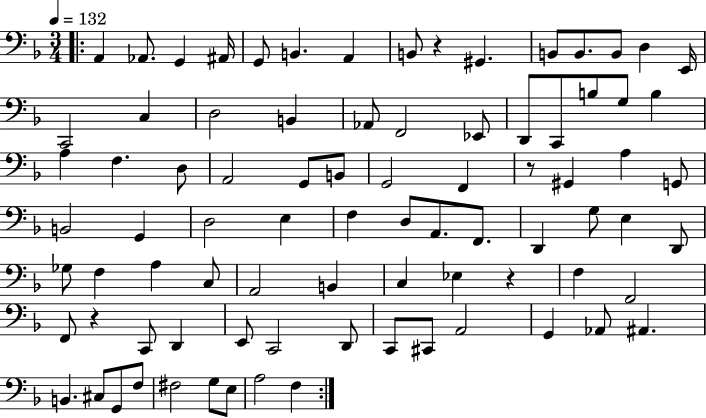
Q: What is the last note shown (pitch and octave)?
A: F3